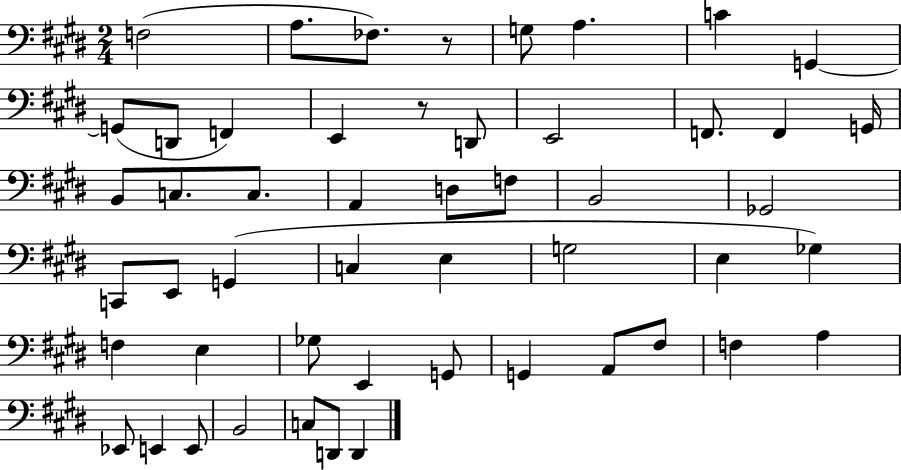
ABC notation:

X:1
T:
M:2/4
L:1/8
K:E clef=bass
(=F,4 | A,3/2 _F,3/2) z | =G, A,3 | =C2 =G,,2- |
(=G,, =D,, =F,,2) | E,,2 z =D,, | E,,4 | =F,,3/2 =F,,2 =G,,/2 |
B,, =C,3/2 =C,3/2 | A,,2 =D, =F, | B,,4 | _G,,4 |
=C,, E,, (=G,,2 | =C,2 E,2 | =G,4 | E,2 _G,2) |
=F,2 E,2 | _G, E,,2 =G,, | =G,,2 A,, F, | =F,2 A,2 |
_E,, =E,,2 =E,, | B,,4 | =C, =D,, =D,,2 |]